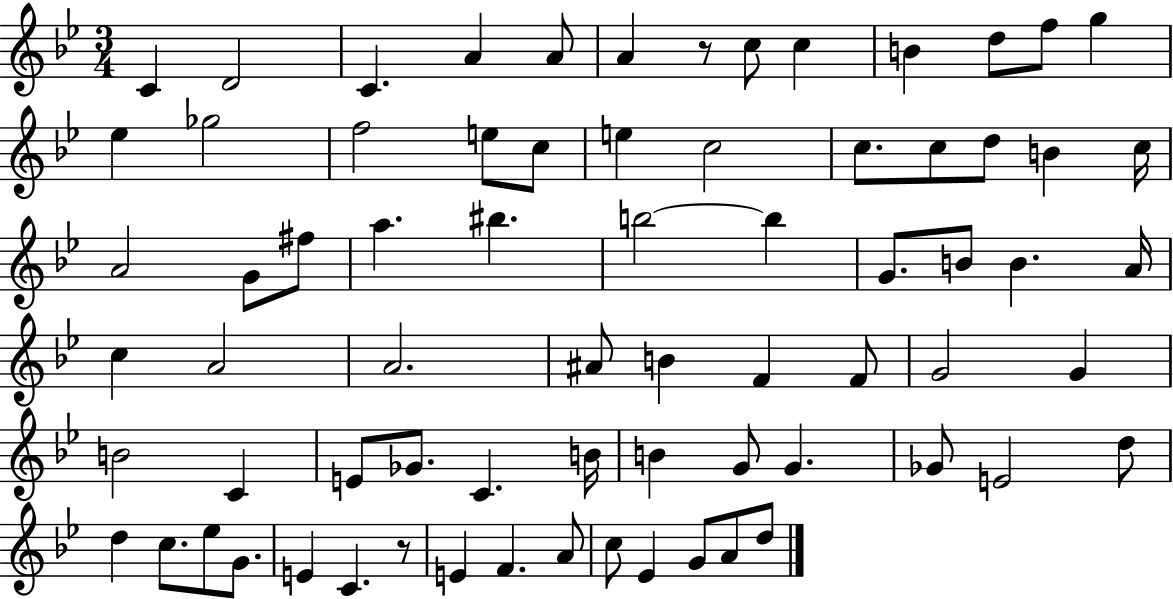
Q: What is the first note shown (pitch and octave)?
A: C4